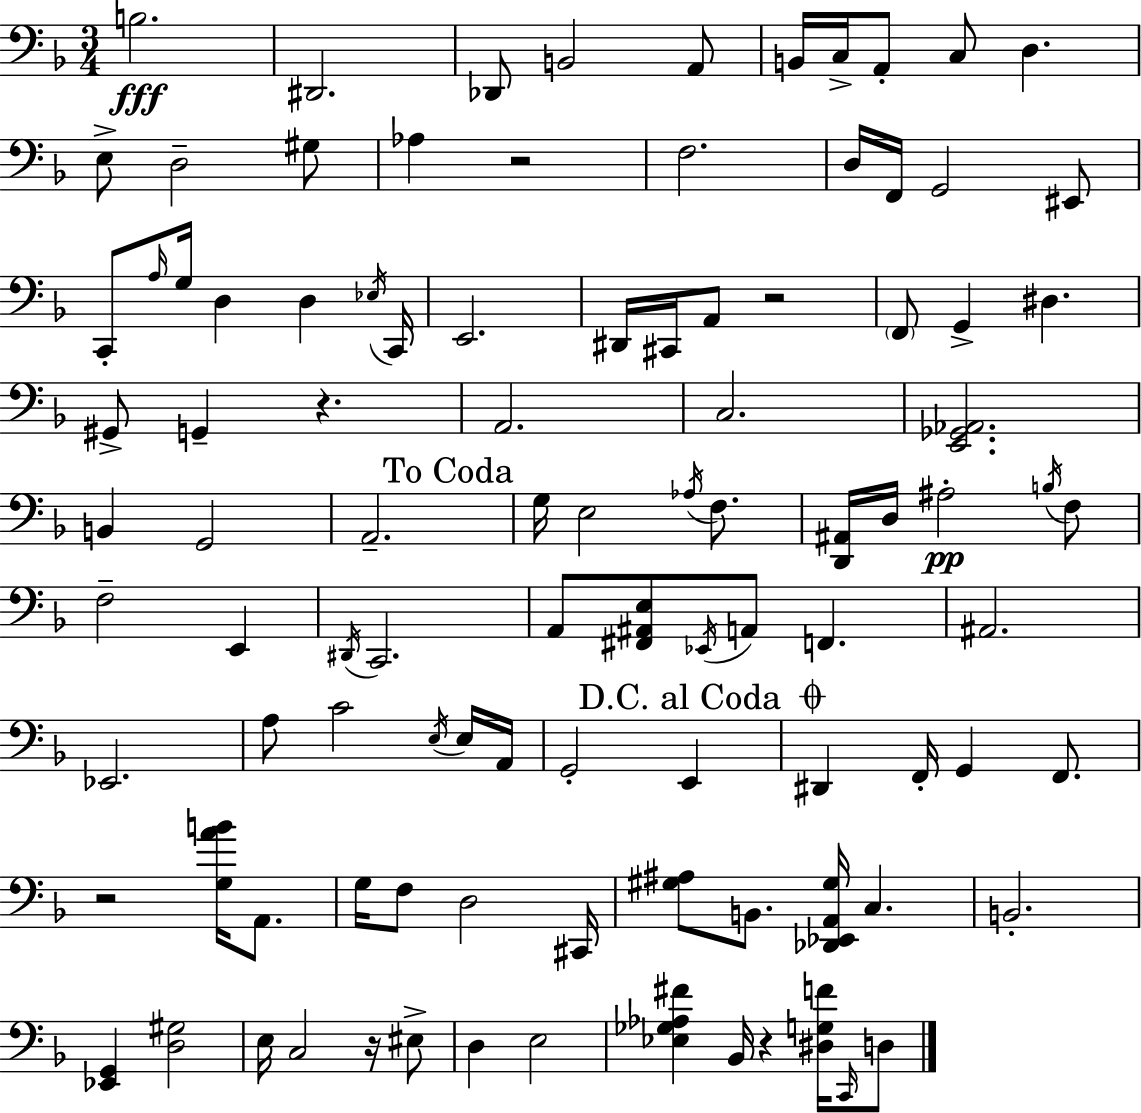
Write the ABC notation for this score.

X:1
T:
M:3/4
L:1/8
K:F clef=bass
!fff!=B,6 | ^D,,6 | _D,, =B,,4 A,, | =B,,/2 !accent!C,/2 .A,, C, D,3 |
!accent!E, !tenuto!D,4 ^G, | _A,2 z4 | F,6 | D,/2 F,,/2 G,,4 ^E,, |
.C,, {A,/2} G,/2 D,2 D,2 {/_E,/2} C,,/2 | E,,6 | ^D,,/2 ^C,,/2 A,, z4 | F,, !accent!G,,2 ^D,3 |
!accent!^G,, !tenuto!=G,,2 z3 | A,,6 | C,6 | [E,,_G,,_A,,]6 |
=B,,2 G,,4 | !tenuto!A,,6 "^To Coda"| G,/2 E,4 {/_A,/2} F,3/2 | [D,,^A,,]/2 D,/2 !pp!.^A,4 {/=B,/2} F, |
!tenuto!F,4 E,,2 | {/^D,,/2} C,,6 | A,, [^F,,^A,,E,] {/_E,,/2} =A,, =F,,3 | ^A,,6 |
_E,,6 | A, C4 {/E,/2} E,/2 A,,/2 | .G,,4 E,,2 "^D.C. al Coda"| !coda!^D,,2 .F,,/2 G,,2 F,,3/2 |
z4 [G,A=B]/2 A,,3/2 | G,/2 F, D,4 ^C,,/2 | [^G,^A,] =B,,3/2 [_D,,_E,,=A,,^G,]/2 C,3 | .=B,,6 |
[_E,,G,,]2 [D,^G,]4 | E,/2 C,4 z/2 !accent!^E, | D,2 E,4 | [_E,_G,_A,^F]2 B,,/2 z2 [^D,=G,=F]/2 {C,,/2} =D, |]